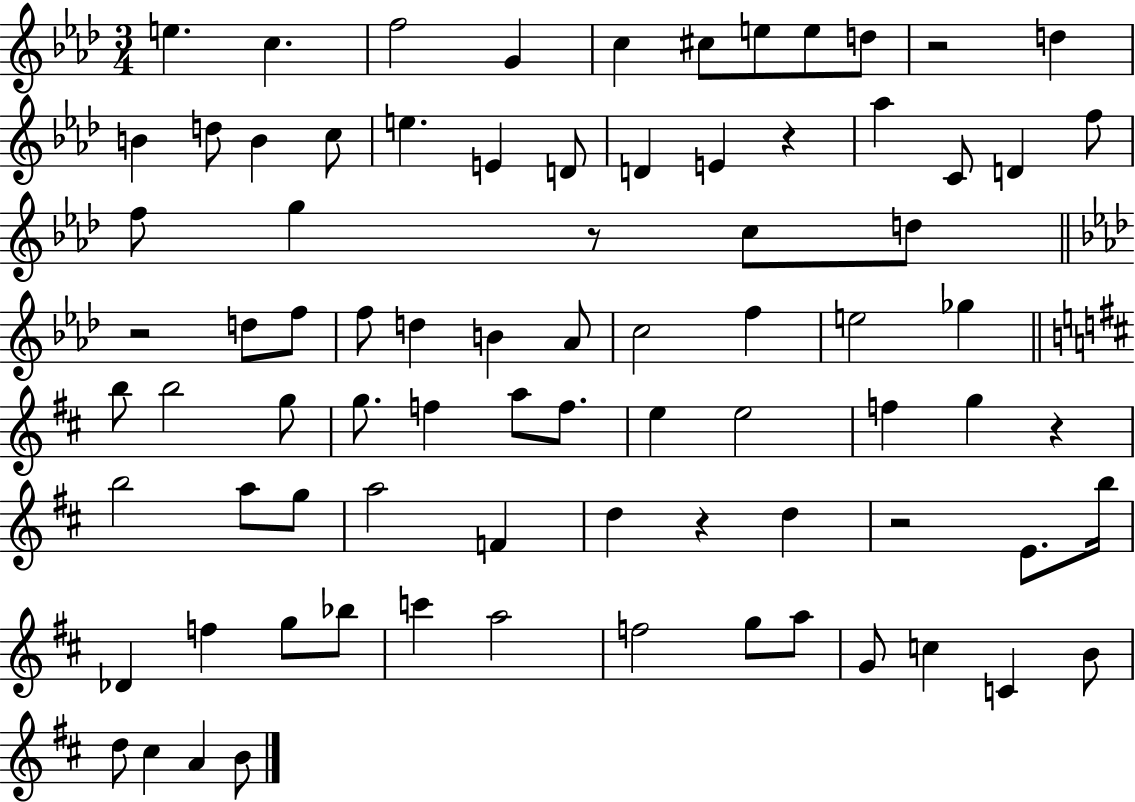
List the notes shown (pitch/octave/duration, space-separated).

E5/q. C5/q. F5/h G4/q C5/q C#5/e E5/e E5/e D5/e R/h D5/q B4/q D5/e B4/q C5/e E5/q. E4/q D4/e D4/q E4/q R/q Ab5/q C4/e D4/q F5/e F5/e G5/q R/e C5/e D5/e R/h D5/e F5/e F5/e D5/q B4/q Ab4/e C5/h F5/q E5/h Gb5/q B5/e B5/h G5/e G5/e. F5/q A5/e F5/e. E5/q E5/h F5/q G5/q R/q B5/h A5/e G5/e A5/h F4/q D5/q R/q D5/q R/h E4/e. B5/s Db4/q F5/q G5/e Bb5/e C6/q A5/h F5/h G5/e A5/e G4/e C5/q C4/q B4/e D5/e C#5/q A4/q B4/e